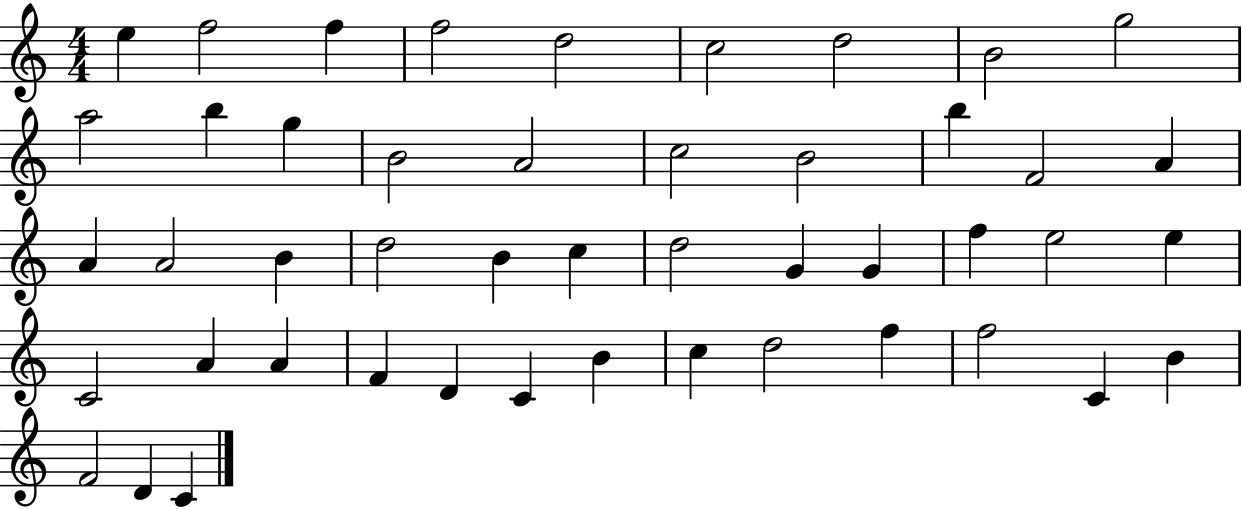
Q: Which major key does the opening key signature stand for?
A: C major